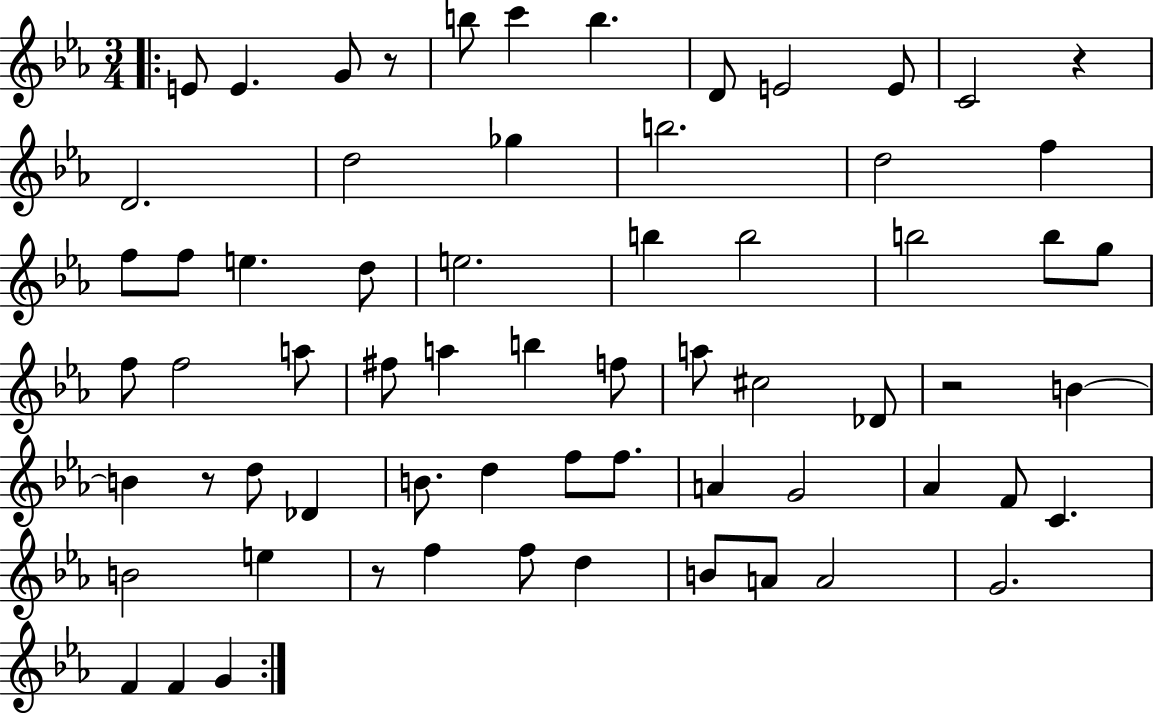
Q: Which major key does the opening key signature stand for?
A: Eb major